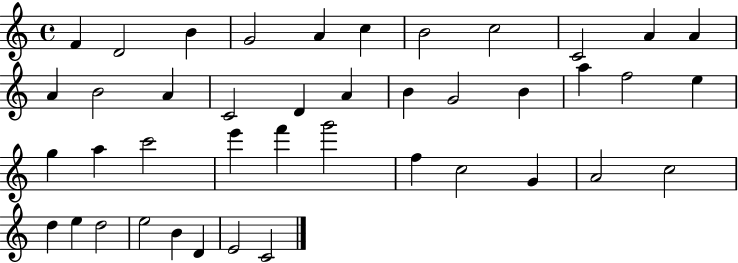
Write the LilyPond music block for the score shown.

{
  \clef treble
  \time 4/4
  \defaultTimeSignature
  \key c \major
  f'4 d'2 b'4 | g'2 a'4 c''4 | b'2 c''2 | c'2 a'4 a'4 | \break a'4 b'2 a'4 | c'2 d'4 a'4 | b'4 g'2 b'4 | a''4 f''2 e''4 | \break g''4 a''4 c'''2 | e'''4 f'''4 g'''2 | f''4 c''2 g'4 | a'2 c''2 | \break d''4 e''4 d''2 | e''2 b'4 d'4 | e'2 c'2 | \bar "|."
}